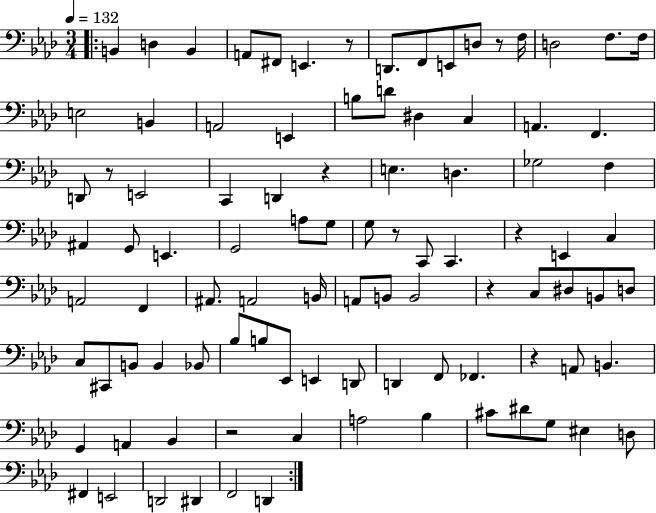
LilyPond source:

{
  \clef bass
  \numericTimeSignature
  \time 3/4
  \key aes \major
  \tempo 4 = 132
  \repeat volta 2 { \bar ".|:" b,4 d4 b,4 | a,8 fis,8 e,4. r8 | d,8. f,8 e,8 d8 r8 f16 | d2 f8. f16 | \break e2 b,4 | a,2 e,4 | b8 d'8 dis4 c4 | a,4. f,4. | \break d,8 r8 e,2 | c,4 d,4 r4 | e4. d4. | ges2 f4 | \break ais,4 g,8 e,4. | g,2 a8 g8 | g8 r8 c,8 c,4. | r4 e,4 c4 | \break a,2 f,4 | ais,8. a,2 b,16 | a,8 b,8 b,2 | r4 c8 dis8 b,8 d8 | \break c8 cis,8 b,8 b,4 bes,8 | bes8 b8 ees,8 e,4 d,8 | d,4 f,8 fes,4. | r4 a,8 b,4. | \break g,4 a,4 bes,4 | r2 c4 | a2 bes4 | cis'8 dis'8 g8 eis4 d8 | \break fis,4 e,2 | d,2 dis,4 | f,2 d,4 | }
}